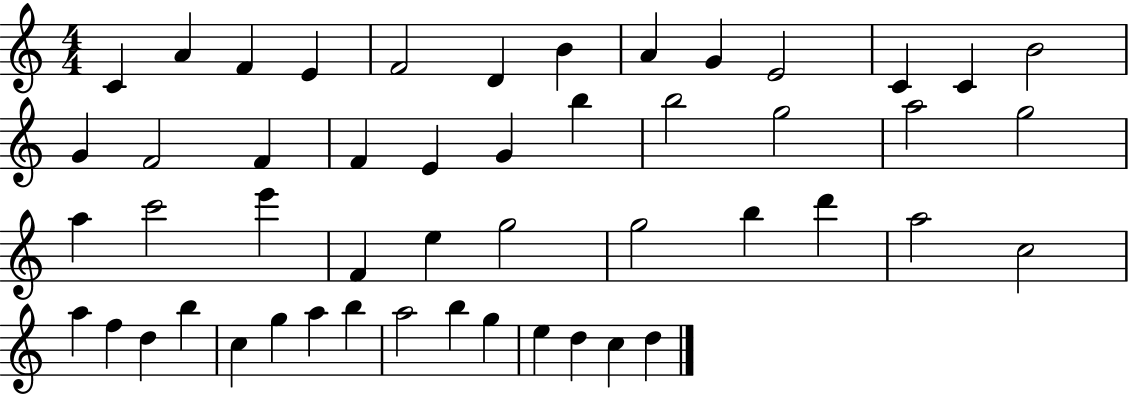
C4/q A4/q F4/q E4/q F4/h D4/q B4/q A4/q G4/q E4/h C4/q C4/q B4/h G4/q F4/h F4/q F4/q E4/q G4/q B5/q B5/h G5/h A5/h G5/h A5/q C6/h E6/q F4/q E5/q G5/h G5/h B5/q D6/q A5/h C5/h A5/q F5/q D5/q B5/q C5/q G5/q A5/q B5/q A5/h B5/q G5/q E5/q D5/q C5/q D5/q